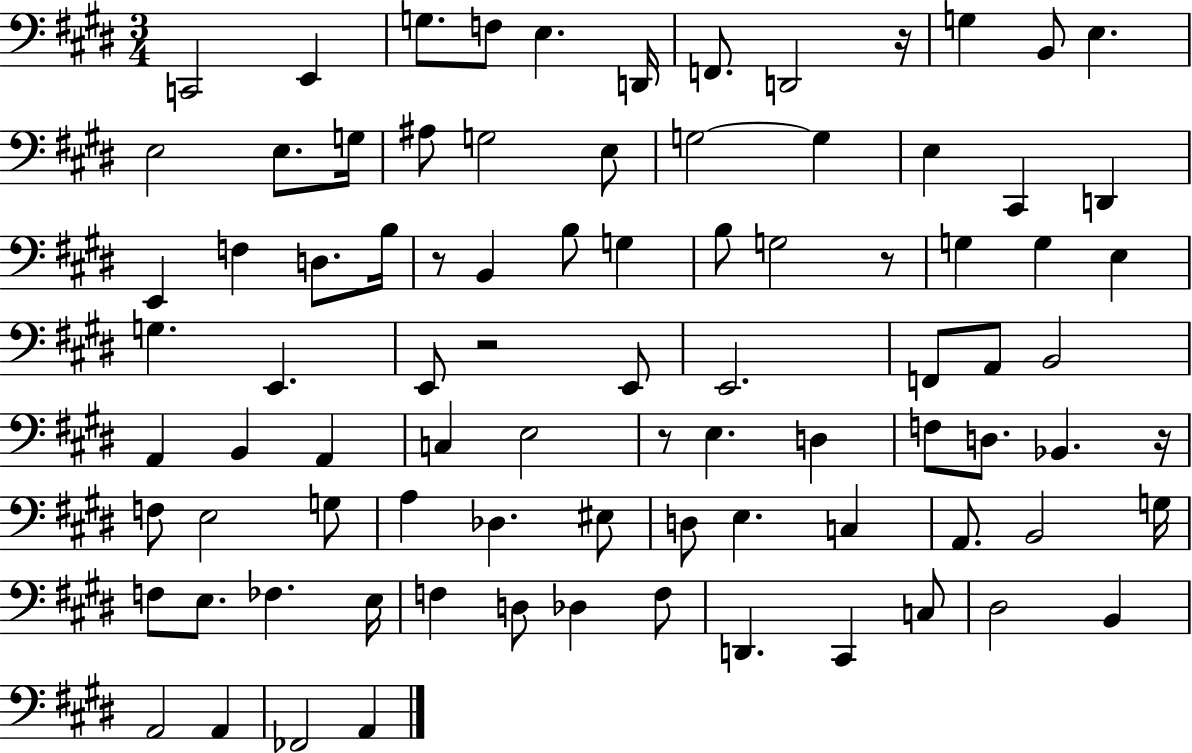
C2/h E2/q G3/e. F3/e E3/q. D2/s F2/e. D2/h R/s G3/q B2/e E3/q. E3/h E3/e. G3/s A#3/e G3/h E3/e G3/h G3/q E3/q C#2/q D2/q E2/q F3/q D3/e. B3/s R/e B2/q B3/e G3/q B3/e G3/h R/e G3/q G3/q E3/q G3/q. E2/q. E2/e R/h E2/e E2/h. F2/e A2/e B2/h A2/q B2/q A2/q C3/q E3/h R/e E3/q. D3/q F3/e D3/e. Bb2/q. R/s F3/e E3/h G3/e A3/q Db3/q. E#3/e D3/e E3/q. C3/q A2/e. B2/h G3/s F3/e E3/e. Fb3/q. E3/s F3/q D3/e Db3/q F3/e D2/q. C#2/q C3/e D#3/h B2/q A2/h A2/q Fb2/h A2/q